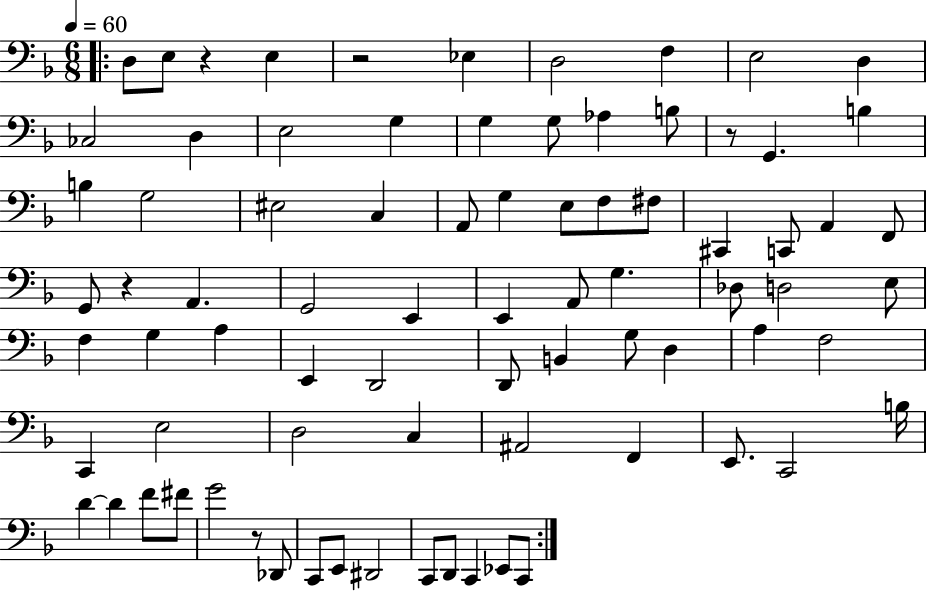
D3/e E3/e R/q E3/q R/h Eb3/q D3/h F3/q E3/h D3/q Cb3/h D3/q E3/h G3/q G3/q G3/e Ab3/q B3/e R/e G2/q. B3/q B3/q G3/h E#3/h C3/q A2/e G3/q E3/e F3/e F#3/e C#2/q C2/e A2/q F2/e G2/e R/q A2/q. G2/h E2/q E2/q A2/e G3/q. Db3/e D3/h E3/e F3/q G3/q A3/q E2/q D2/h D2/e B2/q G3/e D3/q A3/q F3/h C2/q E3/h D3/h C3/q A#2/h F2/q E2/e. C2/h B3/s D4/q D4/q F4/e F#4/e G4/h R/e Db2/e C2/e E2/e D#2/h C2/e D2/e C2/q Eb2/e C2/e